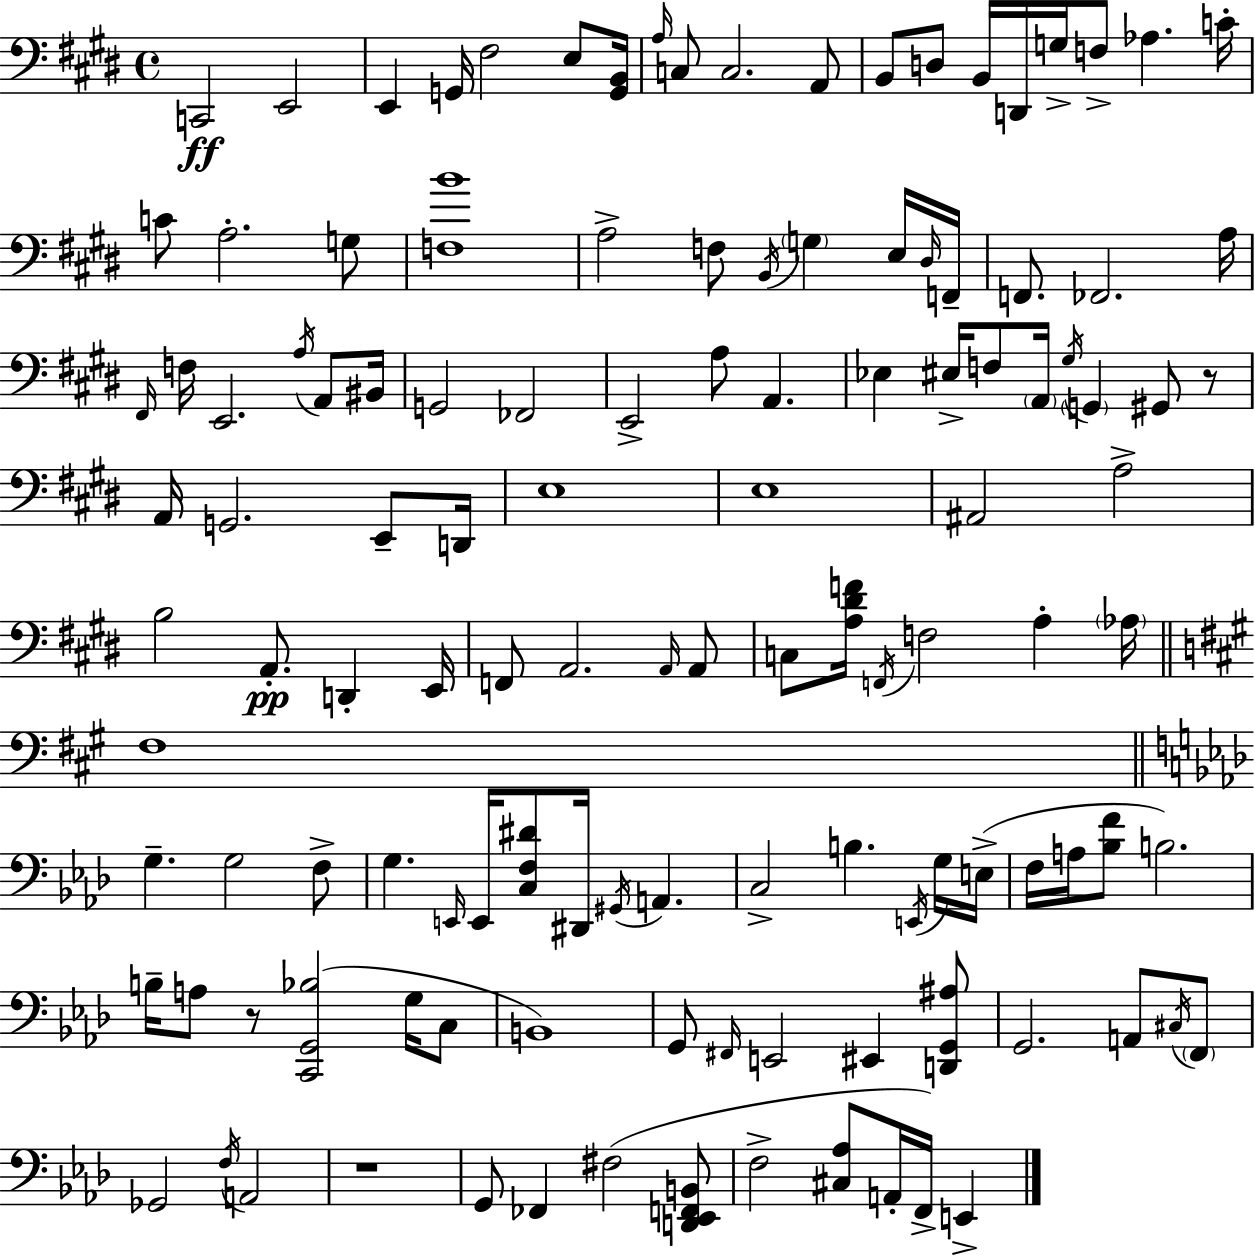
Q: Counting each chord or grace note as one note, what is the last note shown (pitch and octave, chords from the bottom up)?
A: E2